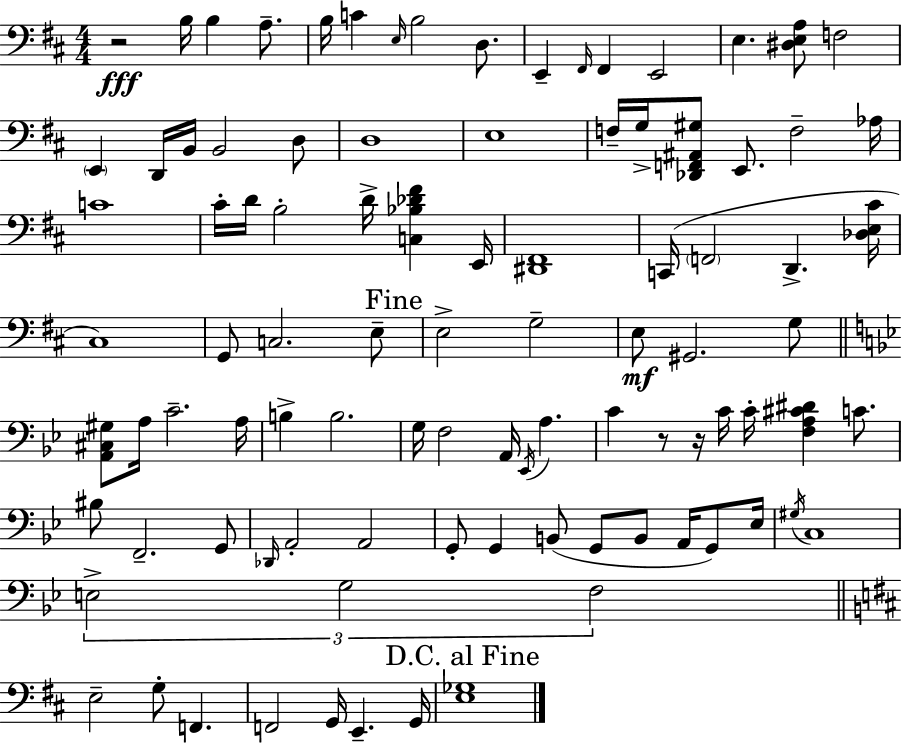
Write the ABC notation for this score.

X:1
T:
M:4/4
L:1/8
K:D clef=bass
!fff!z4 B,/2 B,2 !tenuto!A,3/2 | B,/2 =C2 {E,/2} B,4 D,3/2 | !tenuto!E,,2 {F,,/2} F,,2 E,,4 | E,3 [^D,E,A,] =F,4 |
E,,2 D,,/2 B,,/2 B,,4 D, | D,8 | E,8 | !tenuto!=F,/2 !accent!G,/2 [_D,,=F,,^A,,^G,] E,,3/2 !tenuto!=F,4 _A,/2 |
=C8 | .C/2 D/2 .B,4 !accent!D/2 [=C,_B,_DF]2 E,,/2 | [^D,,F,,]8 | (=C,,/2 =F,,4 !accent!D,,3 [_D,E,^C]/2 |
C,8) | G,, =C,6 !tenuto!E, "^Fine"| !accent!E,4 !tenuto!G,4 | !mf!E, ^G,,6 =G, ||
K:Bb clef=bass
[A,,^C,^G,] A,/2 !tenuto!=C6 A,/2 | !accent!=B,2 =B,6 | G,/2 F,4 A,,/2 {/E,,/2} A,3 | C2 z z/2 C/2 .C/2 [F,A,^C^D]2 =C3/2 |
^B, !tenuto!F,,6 G,, | {_D,,/2} .A,,4 A,,4 | .G,, G,,2 (=B,, G,, =B,, A,,/2 G,,) E,/2 | {/^G,/2} C,8 |
(3!accent!=E,4 G,4 F,4 ||
K:D clef=bass
!tenuto!E,4 .G, =F,,3 | =F,,4 G,,/2 !tenuto!E,,3 G,,/2 | [E,_G,]8 "^D.C. al Fine"|]